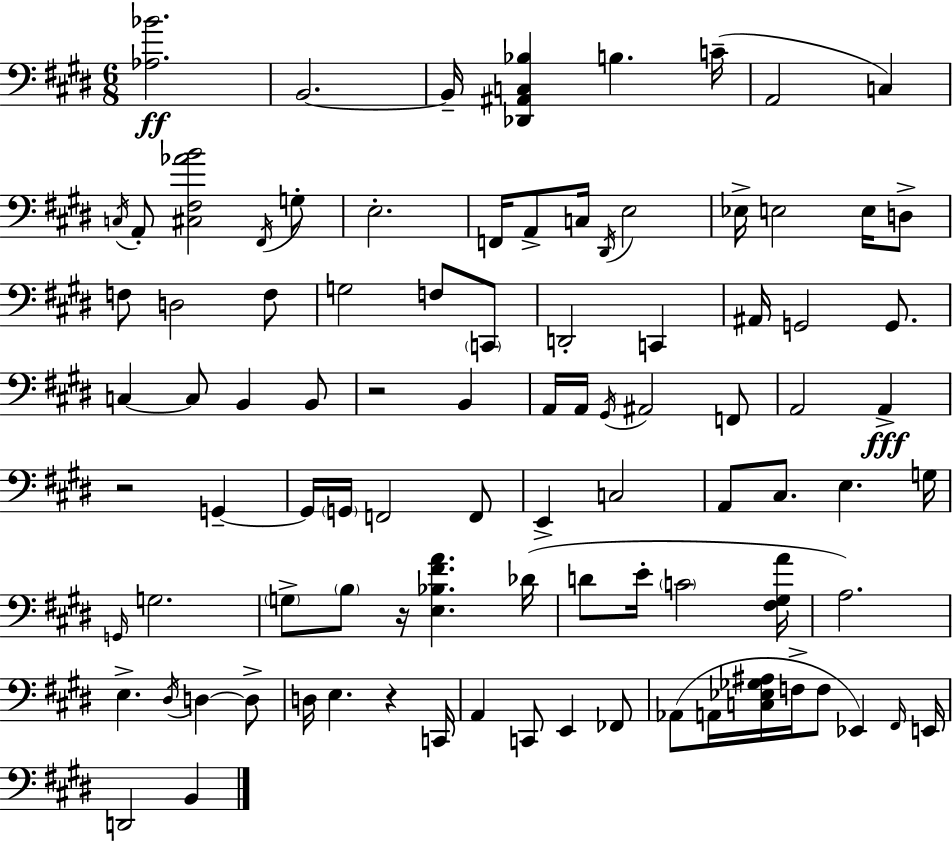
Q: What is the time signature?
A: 6/8